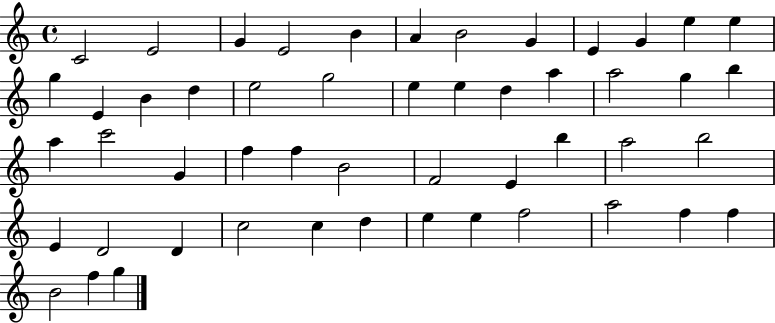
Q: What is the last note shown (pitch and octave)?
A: G5